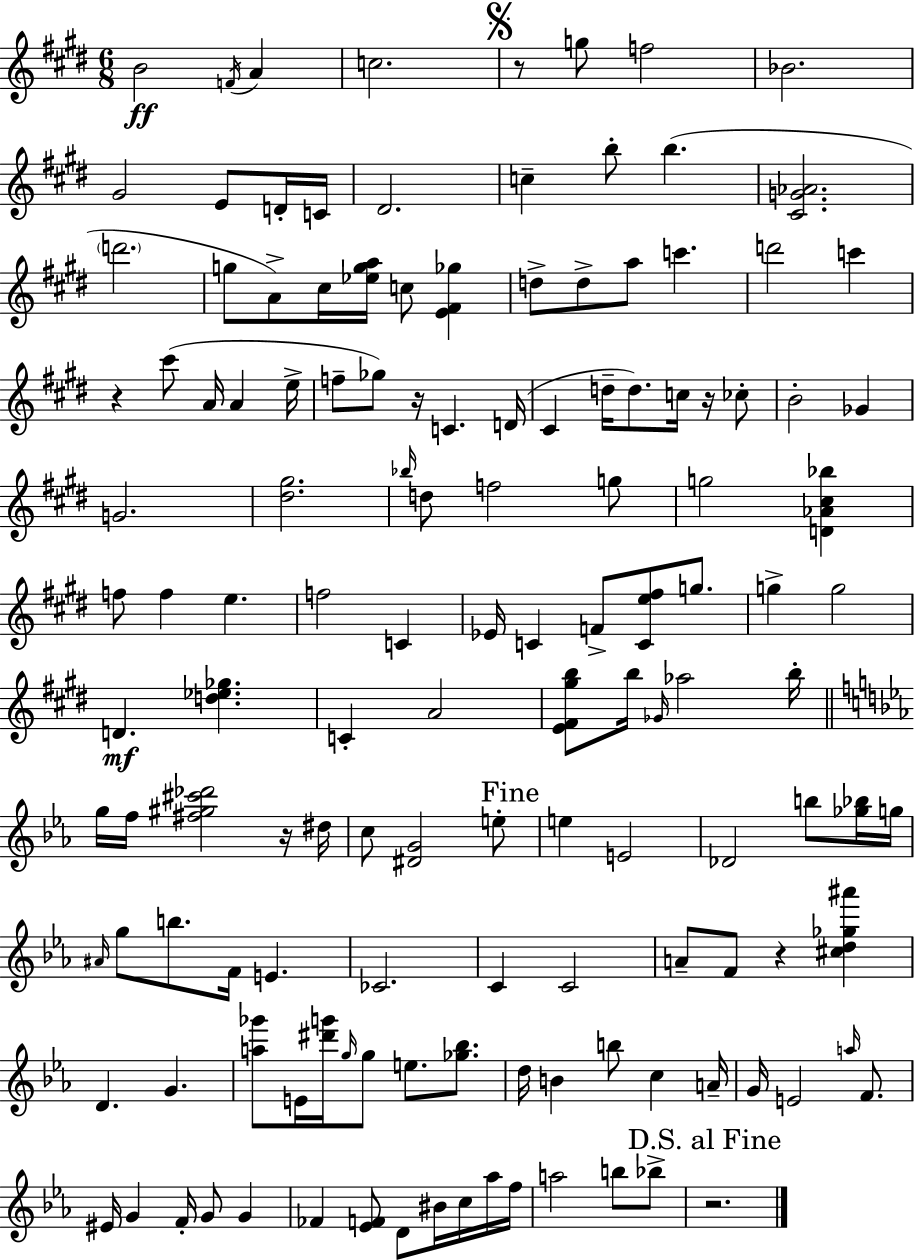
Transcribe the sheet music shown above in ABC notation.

X:1
T:
M:6/8
L:1/8
K:E
!ff!B4 {/=F/2} A2 | =c6 !segno!| z =g =f4 | _B6 |
G4 E .=D/2 =C/2 | D6 | !tenuto!=c2 .b (b3 | [C=G_A]6 |
=d'6 | =g !accent!A) c/2 [_e=ga]/2 =c [=EF_g]2 | !accent!=d !accent!=d a =c'3 | =d'4 =c'2 |
z2 (c' A/2 A2 !accent!e/2 | !tenuto!=f _g) z/2 =C3 (=D/2 | C2 !tenuto!=d/2 =d3/2) =c/2 z/2 ._c | .B4 _G2 |
=G6 | [dg]6 | {_b/2} =d =f4 =g | =g4 [=D_Ac_b]2 |
=f =f2 e3 | =f4 =C2 | _E/2 =C2 !accent!=F [=C=e^f] =g3/2 | !accent!=g2 =g4 |
!mf!=D3 [=d_e_g]3 | .=C2 A4 | [EFgb] b/2 {_G/2} _a4 .b/2 ||
K:Cm
g/2 f/2 [^f^g^c'_d']4 z/2 ^d/2 | c [^DG]4 .=e "^Fine"| =e2 =E4 | _D4 =b [_g_b]/2 =g/2 |
{^A/2} g =b3/2 F/2 =E3 | _C6 | C2 C4 | !tenuto!=A F z2 [^cd_g^a']2 |
D3 G3 | [=a_g'] =E/2 [^d'=g']/2 {=g/2} =g =e3/2 [_gb]3/2 | d/2 =B2 =b c2 !tenuto!=A/2 | G/2 =E4 {=a/2} F3/2 |
^E/2 G2 .F/2 G G2 | _F2 [E=F] D ^B/2 c/2 a/2 =f/2 | =a4 =b !accent!_b | z6 "^D.S. al Fine"|]